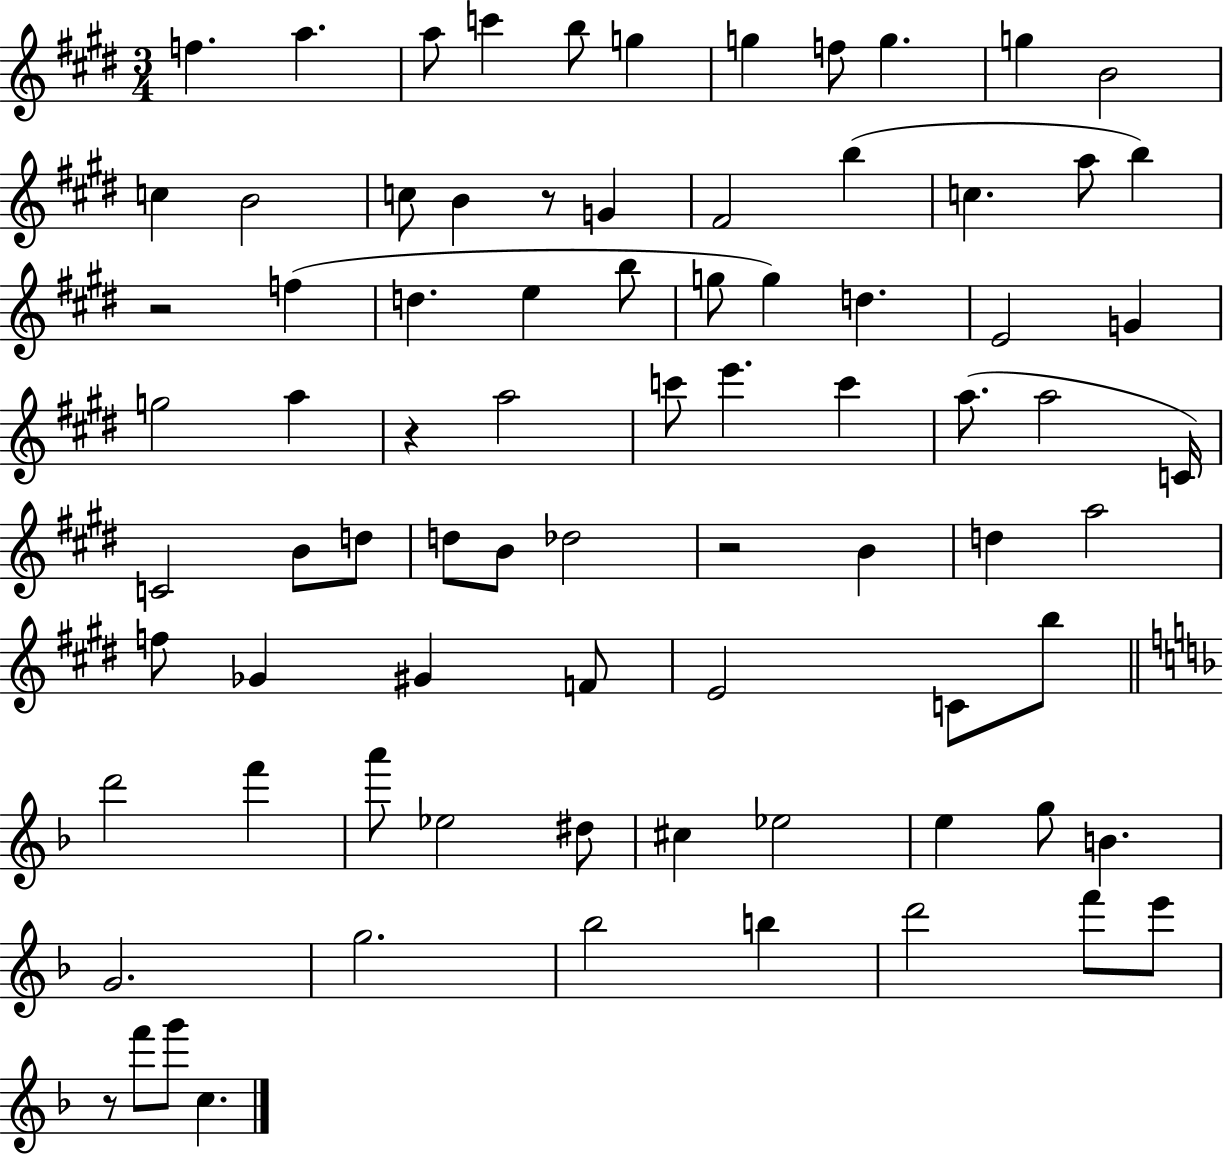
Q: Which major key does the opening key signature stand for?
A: E major